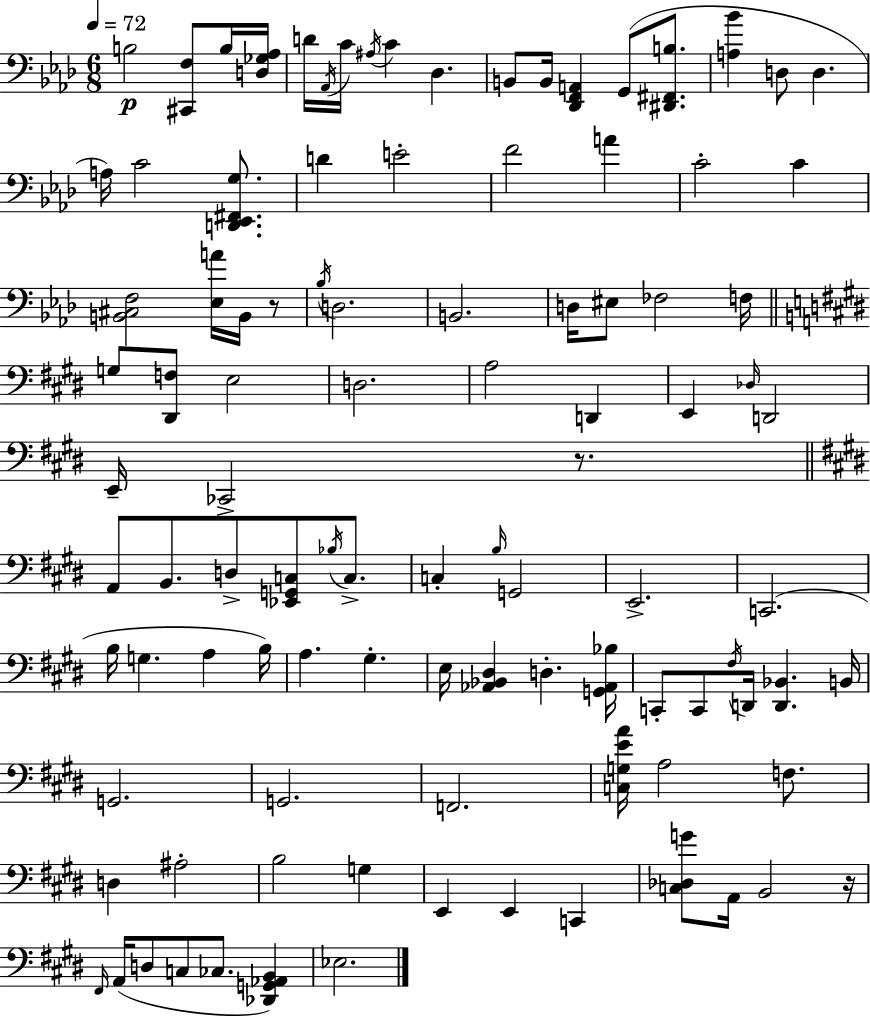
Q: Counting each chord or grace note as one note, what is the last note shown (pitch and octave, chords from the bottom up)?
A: Eb3